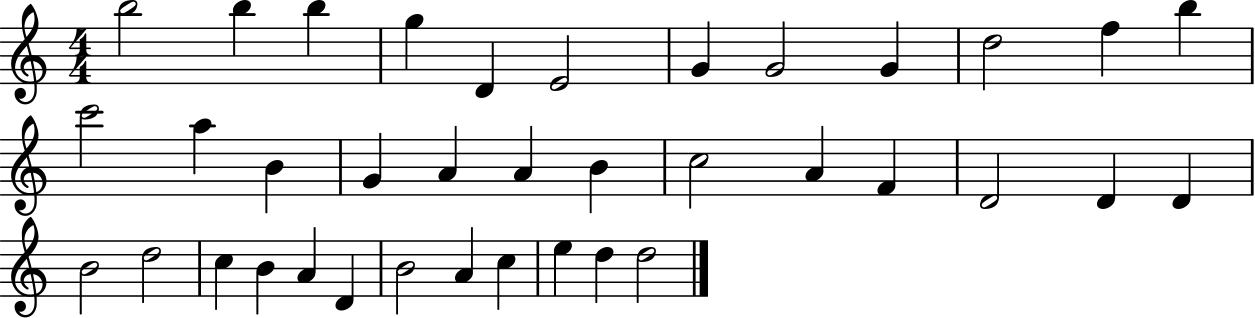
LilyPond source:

{
  \clef treble
  \numericTimeSignature
  \time 4/4
  \key c \major
  b''2 b''4 b''4 | g''4 d'4 e'2 | g'4 g'2 g'4 | d''2 f''4 b''4 | \break c'''2 a''4 b'4 | g'4 a'4 a'4 b'4 | c''2 a'4 f'4 | d'2 d'4 d'4 | \break b'2 d''2 | c''4 b'4 a'4 d'4 | b'2 a'4 c''4 | e''4 d''4 d''2 | \break \bar "|."
}